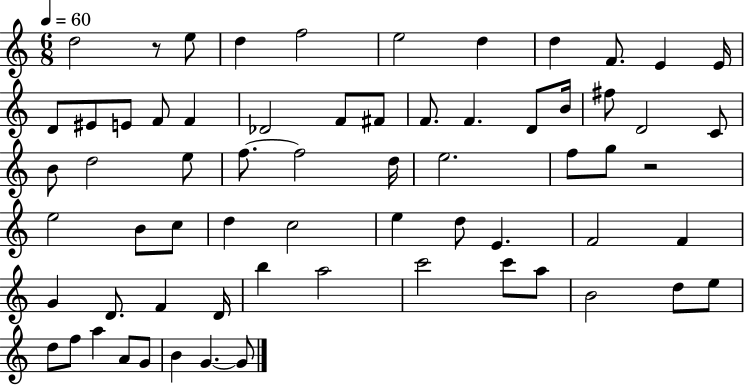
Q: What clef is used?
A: treble